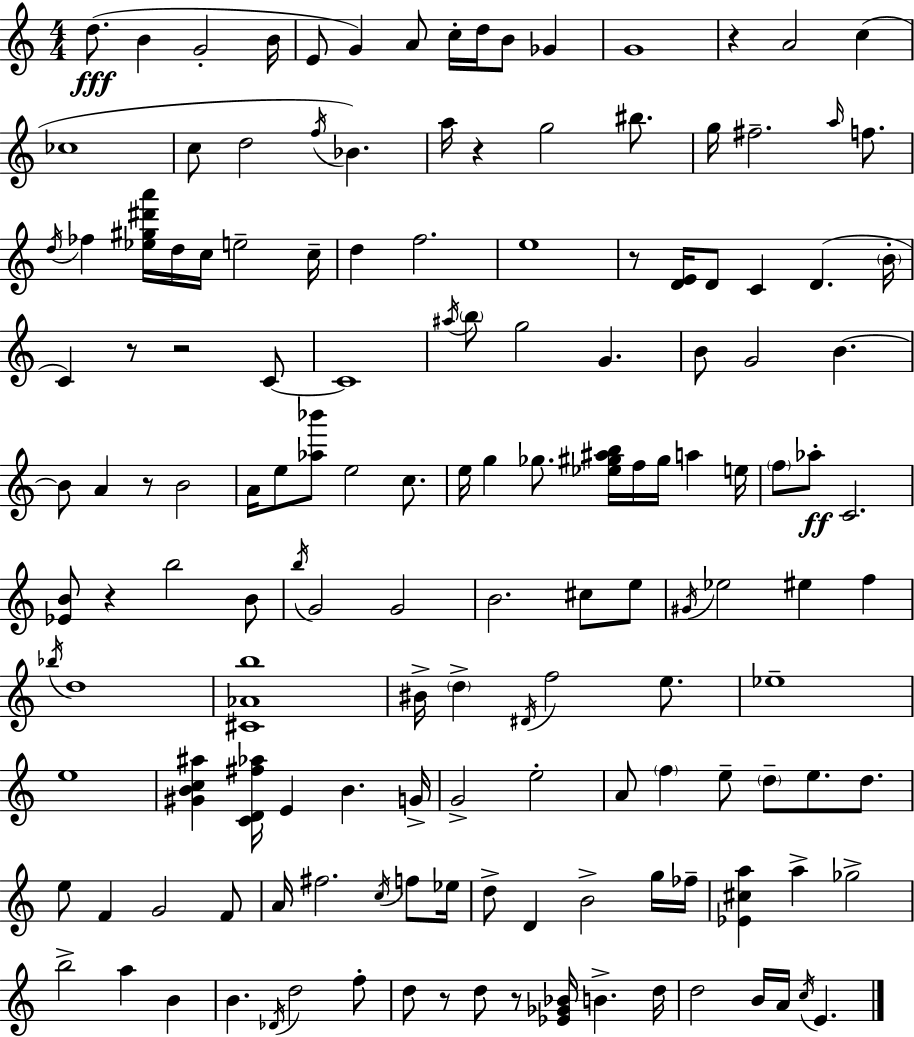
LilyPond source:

{
  \clef treble
  \numericTimeSignature
  \time 4/4
  \key a \minor
  d''8.(\fff b'4 g'2-. b'16 | e'8 g'4) a'8 c''16-. d''16 b'8 ges'4 | g'1 | r4 a'2 c''4( | \break ces''1 | c''8 d''2 \acciaccatura { f''16 } bes'4.) | a''16 r4 g''2 bis''8. | g''16 fis''2.-- \grace { a''16 } f''8. | \break \acciaccatura { d''16 } fes''4 <ees'' gis'' dis''' a'''>16 d''16 c''16 e''2-- c''16-- | d''4 f''2. | e''1 | r8 <d' e'>16 d'8 c'4 d'4.( \parenthesize b'16-. | \break c'4) r8 r2 c'8~ | c'1 | \acciaccatura { ais''16 } \parenthesize b''8 g''2 g'4. | b'8 g'2 b'4.~ | \break b'8 a'4 r8 b'2 | a'16 e''8 <aes'' bes'''>8 e''2 c''8. | e''16 g''4 ges''8. <ees'' gis'' ais'' b''>16 f''16 gis''16 a''4 e''16 | \parenthesize f''8 aes''8-.\ff c'2. | \break <ees' b'>8 r4 b''2 b'8 | \acciaccatura { b''16 } g'2 g'2 | b'2. cis''8 e''8 | \acciaccatura { gis'16 } ees''2 eis''4 f''4 | \break \acciaccatura { bes''16 } d''1 | <cis' aes' b''>1 | bis'16-> \parenthesize d''4-> \acciaccatura { dis'16 } f''2 e''8. | ees''1-- | \break e''1 | <gis' b' c'' ais''>4 <c' d' fis'' aes''>16 e'4 b'4. g'16-> | g'2-> e''2-. | a'8 \parenthesize f''4 e''8-- \parenthesize d''8-- e''8. d''8. | \break e''8 f'4 g'2 f'8 | a'16 fis''2. \acciaccatura { c''16 } f''8 ees''16 | d''8-> d'4 b'2-> g''16 fes''16-- | <ees' cis'' a''>4 a''4-> ges''2-> | \break b''2-> a''4 b'4 | b'4. \acciaccatura { des'16 } d''2 f''8-. | d''8 r8 d''8 r8 <ees' ges' bes'>16 b'4.-> d''16 | d''2 b'16 a'16 \acciaccatura { c''16 } e'4. | \break \bar "|."
}